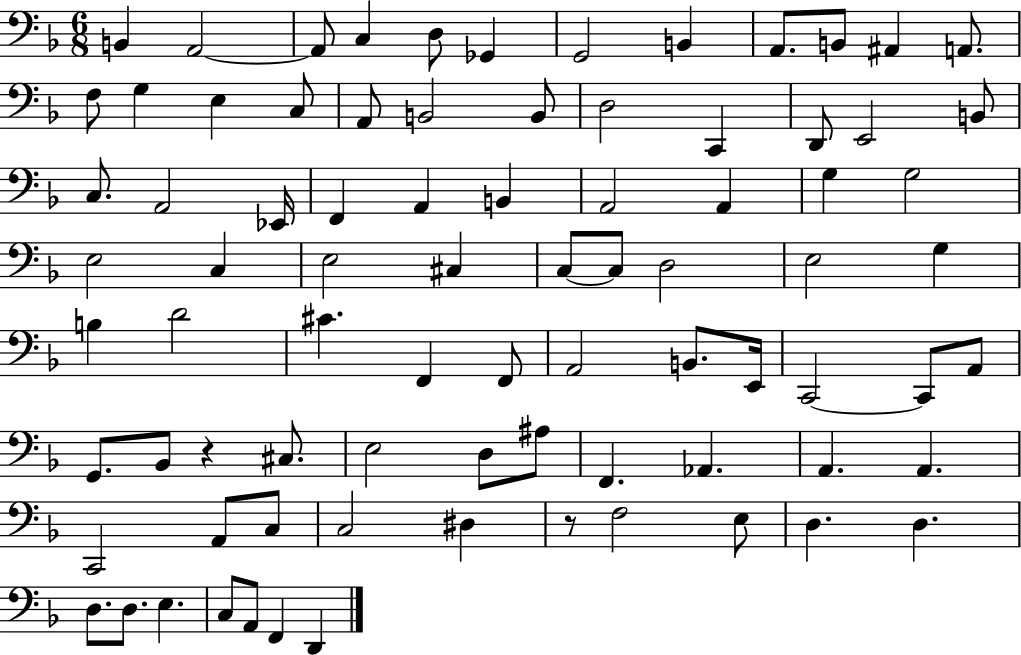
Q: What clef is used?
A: bass